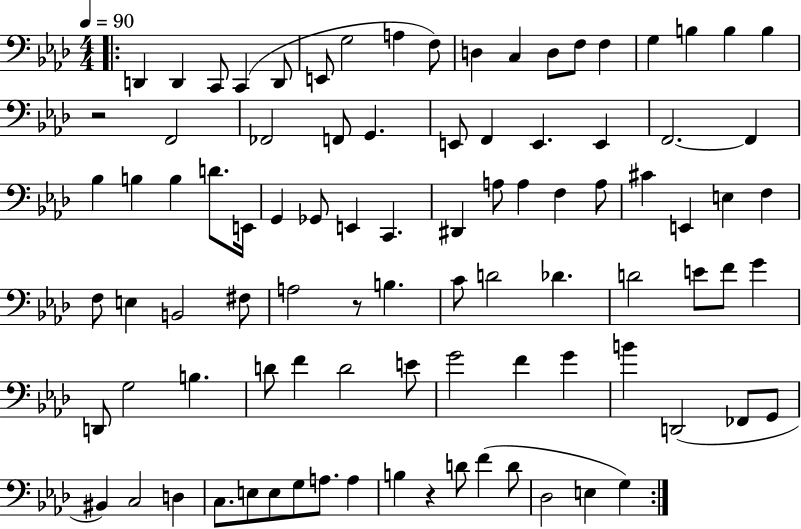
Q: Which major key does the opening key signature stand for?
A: Ab major